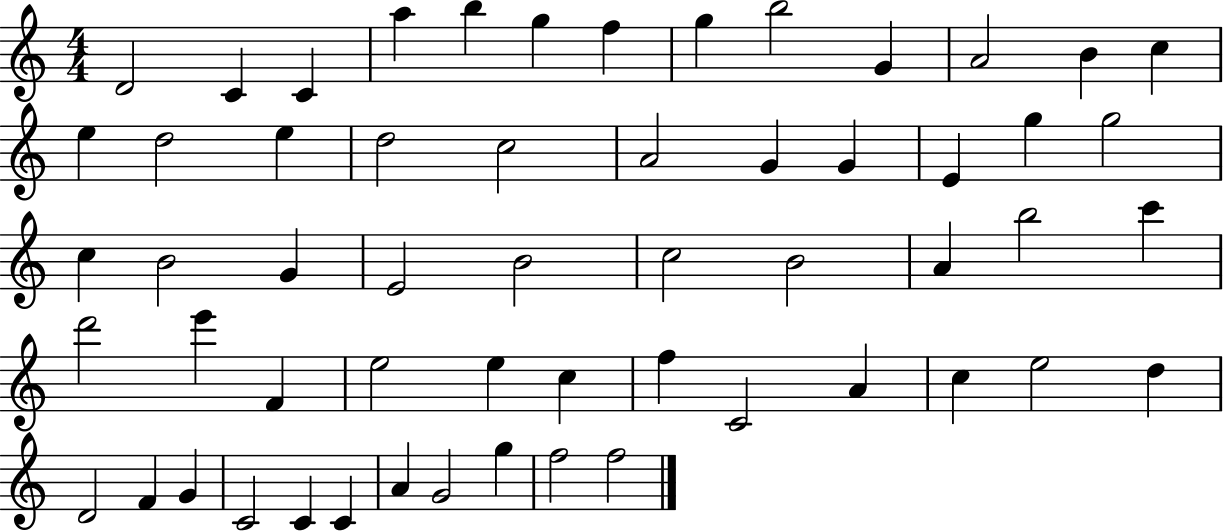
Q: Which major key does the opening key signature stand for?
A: C major